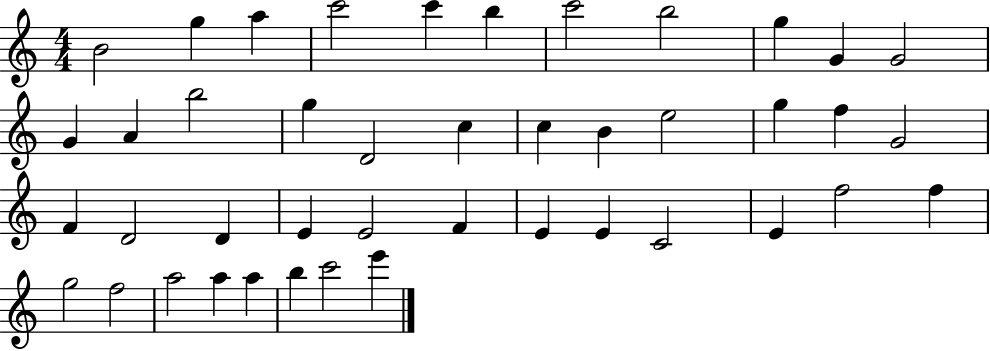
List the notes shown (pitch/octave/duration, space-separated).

B4/h G5/q A5/q C6/h C6/q B5/q C6/h B5/h G5/q G4/q G4/h G4/q A4/q B5/h G5/q D4/h C5/q C5/q B4/q E5/h G5/q F5/q G4/h F4/q D4/h D4/q E4/q E4/h F4/q E4/q E4/q C4/h E4/q F5/h F5/q G5/h F5/h A5/h A5/q A5/q B5/q C6/h E6/q